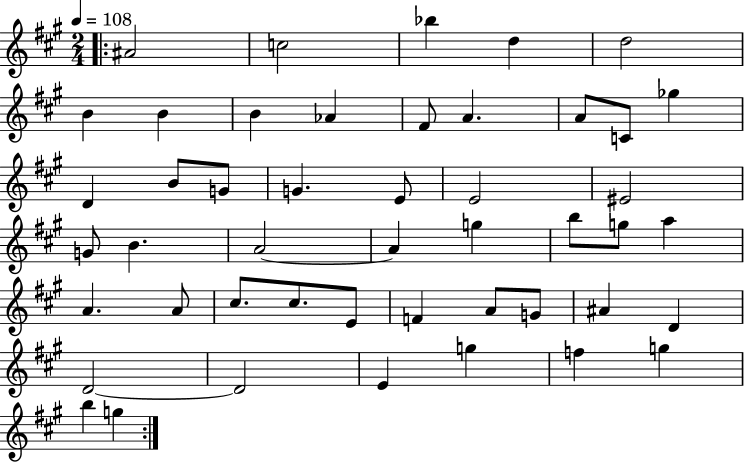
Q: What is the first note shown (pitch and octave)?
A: A#4